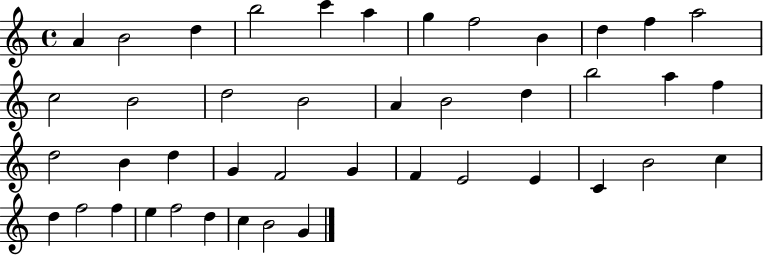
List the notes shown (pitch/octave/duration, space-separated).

A4/q B4/h D5/q B5/h C6/q A5/q G5/q F5/h B4/q D5/q F5/q A5/h C5/h B4/h D5/h B4/h A4/q B4/h D5/q B5/h A5/q F5/q D5/h B4/q D5/q G4/q F4/h G4/q F4/q E4/h E4/q C4/q B4/h C5/q D5/q F5/h F5/q E5/q F5/h D5/q C5/q B4/h G4/q